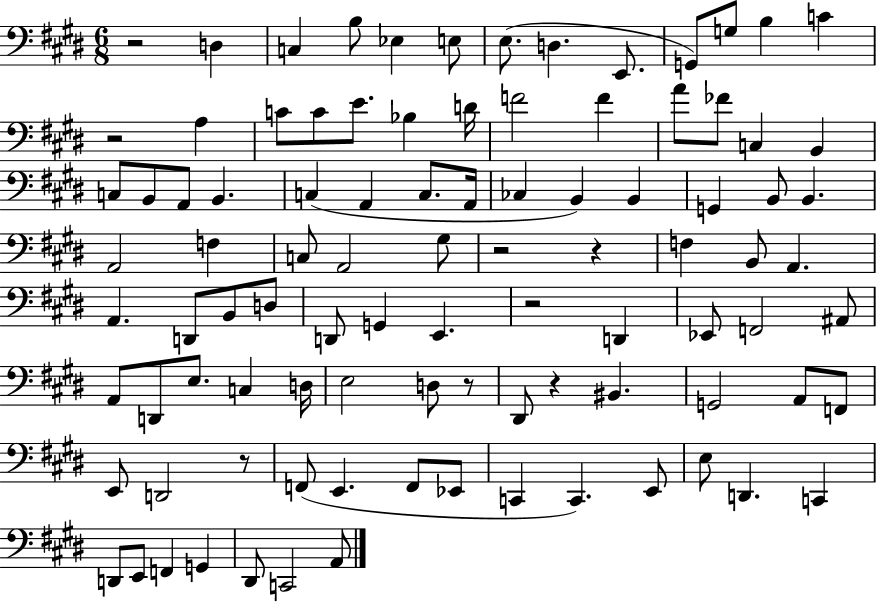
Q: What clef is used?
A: bass